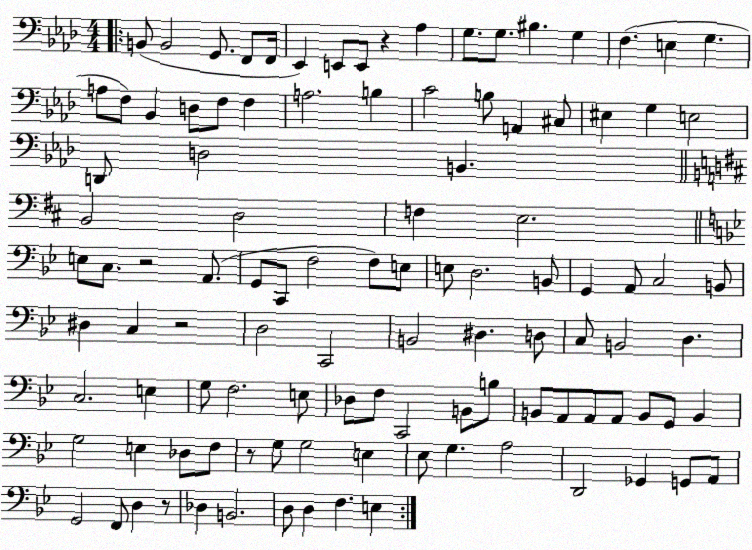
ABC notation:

X:1
T:
M:4/4
L:1/8
K:Ab clef=bass
|: (=B,, =B,,4 G,,3/2 F,, F,,/2 | E,,2) =E,, =E,, z2 A,2 | G,3/2 G,3/2 ^B,3 G,2 | (F,3 =E,2 G,3 |
=A, F,) B,,2 =D, F, F,2 | =A,6 =B,2 | C4 =B, =A,,2 ^C, | ^E,2 G,2 =E,4 |
=D,, =D,4 =B,,3 ||
K:Bm clef=bass
B,,4 D,4 | =F,2 E,6 ||
K:Gm clef=bass
=E, C,3/2 z4 (A,,3/2 | G,, C,, F,4 F,) =E, | =E, D,6 =B,, | G,,2 A,, C,4 =B,, |
^D,2 C,2 z4 | D,4 C,,4 | =B,,4 ^D,3 =D, | C, =B,,4 D,3 |
C,6 =E,2 | G, F,6 =E, | _D, F, C,,4 =B,, =B, | =B,, A,, A,, A,, =B,, G,, =B,,2 |
G,4 =E,2 _D, F, | z G, G,4 =E,2 | E, G,3 A,4 | D,,4 _G,,2 =G,, A,, |
G,,4 F,, D,2 z | _D,2 =B,,6 | D, D,2 F,3 =E,2 :|